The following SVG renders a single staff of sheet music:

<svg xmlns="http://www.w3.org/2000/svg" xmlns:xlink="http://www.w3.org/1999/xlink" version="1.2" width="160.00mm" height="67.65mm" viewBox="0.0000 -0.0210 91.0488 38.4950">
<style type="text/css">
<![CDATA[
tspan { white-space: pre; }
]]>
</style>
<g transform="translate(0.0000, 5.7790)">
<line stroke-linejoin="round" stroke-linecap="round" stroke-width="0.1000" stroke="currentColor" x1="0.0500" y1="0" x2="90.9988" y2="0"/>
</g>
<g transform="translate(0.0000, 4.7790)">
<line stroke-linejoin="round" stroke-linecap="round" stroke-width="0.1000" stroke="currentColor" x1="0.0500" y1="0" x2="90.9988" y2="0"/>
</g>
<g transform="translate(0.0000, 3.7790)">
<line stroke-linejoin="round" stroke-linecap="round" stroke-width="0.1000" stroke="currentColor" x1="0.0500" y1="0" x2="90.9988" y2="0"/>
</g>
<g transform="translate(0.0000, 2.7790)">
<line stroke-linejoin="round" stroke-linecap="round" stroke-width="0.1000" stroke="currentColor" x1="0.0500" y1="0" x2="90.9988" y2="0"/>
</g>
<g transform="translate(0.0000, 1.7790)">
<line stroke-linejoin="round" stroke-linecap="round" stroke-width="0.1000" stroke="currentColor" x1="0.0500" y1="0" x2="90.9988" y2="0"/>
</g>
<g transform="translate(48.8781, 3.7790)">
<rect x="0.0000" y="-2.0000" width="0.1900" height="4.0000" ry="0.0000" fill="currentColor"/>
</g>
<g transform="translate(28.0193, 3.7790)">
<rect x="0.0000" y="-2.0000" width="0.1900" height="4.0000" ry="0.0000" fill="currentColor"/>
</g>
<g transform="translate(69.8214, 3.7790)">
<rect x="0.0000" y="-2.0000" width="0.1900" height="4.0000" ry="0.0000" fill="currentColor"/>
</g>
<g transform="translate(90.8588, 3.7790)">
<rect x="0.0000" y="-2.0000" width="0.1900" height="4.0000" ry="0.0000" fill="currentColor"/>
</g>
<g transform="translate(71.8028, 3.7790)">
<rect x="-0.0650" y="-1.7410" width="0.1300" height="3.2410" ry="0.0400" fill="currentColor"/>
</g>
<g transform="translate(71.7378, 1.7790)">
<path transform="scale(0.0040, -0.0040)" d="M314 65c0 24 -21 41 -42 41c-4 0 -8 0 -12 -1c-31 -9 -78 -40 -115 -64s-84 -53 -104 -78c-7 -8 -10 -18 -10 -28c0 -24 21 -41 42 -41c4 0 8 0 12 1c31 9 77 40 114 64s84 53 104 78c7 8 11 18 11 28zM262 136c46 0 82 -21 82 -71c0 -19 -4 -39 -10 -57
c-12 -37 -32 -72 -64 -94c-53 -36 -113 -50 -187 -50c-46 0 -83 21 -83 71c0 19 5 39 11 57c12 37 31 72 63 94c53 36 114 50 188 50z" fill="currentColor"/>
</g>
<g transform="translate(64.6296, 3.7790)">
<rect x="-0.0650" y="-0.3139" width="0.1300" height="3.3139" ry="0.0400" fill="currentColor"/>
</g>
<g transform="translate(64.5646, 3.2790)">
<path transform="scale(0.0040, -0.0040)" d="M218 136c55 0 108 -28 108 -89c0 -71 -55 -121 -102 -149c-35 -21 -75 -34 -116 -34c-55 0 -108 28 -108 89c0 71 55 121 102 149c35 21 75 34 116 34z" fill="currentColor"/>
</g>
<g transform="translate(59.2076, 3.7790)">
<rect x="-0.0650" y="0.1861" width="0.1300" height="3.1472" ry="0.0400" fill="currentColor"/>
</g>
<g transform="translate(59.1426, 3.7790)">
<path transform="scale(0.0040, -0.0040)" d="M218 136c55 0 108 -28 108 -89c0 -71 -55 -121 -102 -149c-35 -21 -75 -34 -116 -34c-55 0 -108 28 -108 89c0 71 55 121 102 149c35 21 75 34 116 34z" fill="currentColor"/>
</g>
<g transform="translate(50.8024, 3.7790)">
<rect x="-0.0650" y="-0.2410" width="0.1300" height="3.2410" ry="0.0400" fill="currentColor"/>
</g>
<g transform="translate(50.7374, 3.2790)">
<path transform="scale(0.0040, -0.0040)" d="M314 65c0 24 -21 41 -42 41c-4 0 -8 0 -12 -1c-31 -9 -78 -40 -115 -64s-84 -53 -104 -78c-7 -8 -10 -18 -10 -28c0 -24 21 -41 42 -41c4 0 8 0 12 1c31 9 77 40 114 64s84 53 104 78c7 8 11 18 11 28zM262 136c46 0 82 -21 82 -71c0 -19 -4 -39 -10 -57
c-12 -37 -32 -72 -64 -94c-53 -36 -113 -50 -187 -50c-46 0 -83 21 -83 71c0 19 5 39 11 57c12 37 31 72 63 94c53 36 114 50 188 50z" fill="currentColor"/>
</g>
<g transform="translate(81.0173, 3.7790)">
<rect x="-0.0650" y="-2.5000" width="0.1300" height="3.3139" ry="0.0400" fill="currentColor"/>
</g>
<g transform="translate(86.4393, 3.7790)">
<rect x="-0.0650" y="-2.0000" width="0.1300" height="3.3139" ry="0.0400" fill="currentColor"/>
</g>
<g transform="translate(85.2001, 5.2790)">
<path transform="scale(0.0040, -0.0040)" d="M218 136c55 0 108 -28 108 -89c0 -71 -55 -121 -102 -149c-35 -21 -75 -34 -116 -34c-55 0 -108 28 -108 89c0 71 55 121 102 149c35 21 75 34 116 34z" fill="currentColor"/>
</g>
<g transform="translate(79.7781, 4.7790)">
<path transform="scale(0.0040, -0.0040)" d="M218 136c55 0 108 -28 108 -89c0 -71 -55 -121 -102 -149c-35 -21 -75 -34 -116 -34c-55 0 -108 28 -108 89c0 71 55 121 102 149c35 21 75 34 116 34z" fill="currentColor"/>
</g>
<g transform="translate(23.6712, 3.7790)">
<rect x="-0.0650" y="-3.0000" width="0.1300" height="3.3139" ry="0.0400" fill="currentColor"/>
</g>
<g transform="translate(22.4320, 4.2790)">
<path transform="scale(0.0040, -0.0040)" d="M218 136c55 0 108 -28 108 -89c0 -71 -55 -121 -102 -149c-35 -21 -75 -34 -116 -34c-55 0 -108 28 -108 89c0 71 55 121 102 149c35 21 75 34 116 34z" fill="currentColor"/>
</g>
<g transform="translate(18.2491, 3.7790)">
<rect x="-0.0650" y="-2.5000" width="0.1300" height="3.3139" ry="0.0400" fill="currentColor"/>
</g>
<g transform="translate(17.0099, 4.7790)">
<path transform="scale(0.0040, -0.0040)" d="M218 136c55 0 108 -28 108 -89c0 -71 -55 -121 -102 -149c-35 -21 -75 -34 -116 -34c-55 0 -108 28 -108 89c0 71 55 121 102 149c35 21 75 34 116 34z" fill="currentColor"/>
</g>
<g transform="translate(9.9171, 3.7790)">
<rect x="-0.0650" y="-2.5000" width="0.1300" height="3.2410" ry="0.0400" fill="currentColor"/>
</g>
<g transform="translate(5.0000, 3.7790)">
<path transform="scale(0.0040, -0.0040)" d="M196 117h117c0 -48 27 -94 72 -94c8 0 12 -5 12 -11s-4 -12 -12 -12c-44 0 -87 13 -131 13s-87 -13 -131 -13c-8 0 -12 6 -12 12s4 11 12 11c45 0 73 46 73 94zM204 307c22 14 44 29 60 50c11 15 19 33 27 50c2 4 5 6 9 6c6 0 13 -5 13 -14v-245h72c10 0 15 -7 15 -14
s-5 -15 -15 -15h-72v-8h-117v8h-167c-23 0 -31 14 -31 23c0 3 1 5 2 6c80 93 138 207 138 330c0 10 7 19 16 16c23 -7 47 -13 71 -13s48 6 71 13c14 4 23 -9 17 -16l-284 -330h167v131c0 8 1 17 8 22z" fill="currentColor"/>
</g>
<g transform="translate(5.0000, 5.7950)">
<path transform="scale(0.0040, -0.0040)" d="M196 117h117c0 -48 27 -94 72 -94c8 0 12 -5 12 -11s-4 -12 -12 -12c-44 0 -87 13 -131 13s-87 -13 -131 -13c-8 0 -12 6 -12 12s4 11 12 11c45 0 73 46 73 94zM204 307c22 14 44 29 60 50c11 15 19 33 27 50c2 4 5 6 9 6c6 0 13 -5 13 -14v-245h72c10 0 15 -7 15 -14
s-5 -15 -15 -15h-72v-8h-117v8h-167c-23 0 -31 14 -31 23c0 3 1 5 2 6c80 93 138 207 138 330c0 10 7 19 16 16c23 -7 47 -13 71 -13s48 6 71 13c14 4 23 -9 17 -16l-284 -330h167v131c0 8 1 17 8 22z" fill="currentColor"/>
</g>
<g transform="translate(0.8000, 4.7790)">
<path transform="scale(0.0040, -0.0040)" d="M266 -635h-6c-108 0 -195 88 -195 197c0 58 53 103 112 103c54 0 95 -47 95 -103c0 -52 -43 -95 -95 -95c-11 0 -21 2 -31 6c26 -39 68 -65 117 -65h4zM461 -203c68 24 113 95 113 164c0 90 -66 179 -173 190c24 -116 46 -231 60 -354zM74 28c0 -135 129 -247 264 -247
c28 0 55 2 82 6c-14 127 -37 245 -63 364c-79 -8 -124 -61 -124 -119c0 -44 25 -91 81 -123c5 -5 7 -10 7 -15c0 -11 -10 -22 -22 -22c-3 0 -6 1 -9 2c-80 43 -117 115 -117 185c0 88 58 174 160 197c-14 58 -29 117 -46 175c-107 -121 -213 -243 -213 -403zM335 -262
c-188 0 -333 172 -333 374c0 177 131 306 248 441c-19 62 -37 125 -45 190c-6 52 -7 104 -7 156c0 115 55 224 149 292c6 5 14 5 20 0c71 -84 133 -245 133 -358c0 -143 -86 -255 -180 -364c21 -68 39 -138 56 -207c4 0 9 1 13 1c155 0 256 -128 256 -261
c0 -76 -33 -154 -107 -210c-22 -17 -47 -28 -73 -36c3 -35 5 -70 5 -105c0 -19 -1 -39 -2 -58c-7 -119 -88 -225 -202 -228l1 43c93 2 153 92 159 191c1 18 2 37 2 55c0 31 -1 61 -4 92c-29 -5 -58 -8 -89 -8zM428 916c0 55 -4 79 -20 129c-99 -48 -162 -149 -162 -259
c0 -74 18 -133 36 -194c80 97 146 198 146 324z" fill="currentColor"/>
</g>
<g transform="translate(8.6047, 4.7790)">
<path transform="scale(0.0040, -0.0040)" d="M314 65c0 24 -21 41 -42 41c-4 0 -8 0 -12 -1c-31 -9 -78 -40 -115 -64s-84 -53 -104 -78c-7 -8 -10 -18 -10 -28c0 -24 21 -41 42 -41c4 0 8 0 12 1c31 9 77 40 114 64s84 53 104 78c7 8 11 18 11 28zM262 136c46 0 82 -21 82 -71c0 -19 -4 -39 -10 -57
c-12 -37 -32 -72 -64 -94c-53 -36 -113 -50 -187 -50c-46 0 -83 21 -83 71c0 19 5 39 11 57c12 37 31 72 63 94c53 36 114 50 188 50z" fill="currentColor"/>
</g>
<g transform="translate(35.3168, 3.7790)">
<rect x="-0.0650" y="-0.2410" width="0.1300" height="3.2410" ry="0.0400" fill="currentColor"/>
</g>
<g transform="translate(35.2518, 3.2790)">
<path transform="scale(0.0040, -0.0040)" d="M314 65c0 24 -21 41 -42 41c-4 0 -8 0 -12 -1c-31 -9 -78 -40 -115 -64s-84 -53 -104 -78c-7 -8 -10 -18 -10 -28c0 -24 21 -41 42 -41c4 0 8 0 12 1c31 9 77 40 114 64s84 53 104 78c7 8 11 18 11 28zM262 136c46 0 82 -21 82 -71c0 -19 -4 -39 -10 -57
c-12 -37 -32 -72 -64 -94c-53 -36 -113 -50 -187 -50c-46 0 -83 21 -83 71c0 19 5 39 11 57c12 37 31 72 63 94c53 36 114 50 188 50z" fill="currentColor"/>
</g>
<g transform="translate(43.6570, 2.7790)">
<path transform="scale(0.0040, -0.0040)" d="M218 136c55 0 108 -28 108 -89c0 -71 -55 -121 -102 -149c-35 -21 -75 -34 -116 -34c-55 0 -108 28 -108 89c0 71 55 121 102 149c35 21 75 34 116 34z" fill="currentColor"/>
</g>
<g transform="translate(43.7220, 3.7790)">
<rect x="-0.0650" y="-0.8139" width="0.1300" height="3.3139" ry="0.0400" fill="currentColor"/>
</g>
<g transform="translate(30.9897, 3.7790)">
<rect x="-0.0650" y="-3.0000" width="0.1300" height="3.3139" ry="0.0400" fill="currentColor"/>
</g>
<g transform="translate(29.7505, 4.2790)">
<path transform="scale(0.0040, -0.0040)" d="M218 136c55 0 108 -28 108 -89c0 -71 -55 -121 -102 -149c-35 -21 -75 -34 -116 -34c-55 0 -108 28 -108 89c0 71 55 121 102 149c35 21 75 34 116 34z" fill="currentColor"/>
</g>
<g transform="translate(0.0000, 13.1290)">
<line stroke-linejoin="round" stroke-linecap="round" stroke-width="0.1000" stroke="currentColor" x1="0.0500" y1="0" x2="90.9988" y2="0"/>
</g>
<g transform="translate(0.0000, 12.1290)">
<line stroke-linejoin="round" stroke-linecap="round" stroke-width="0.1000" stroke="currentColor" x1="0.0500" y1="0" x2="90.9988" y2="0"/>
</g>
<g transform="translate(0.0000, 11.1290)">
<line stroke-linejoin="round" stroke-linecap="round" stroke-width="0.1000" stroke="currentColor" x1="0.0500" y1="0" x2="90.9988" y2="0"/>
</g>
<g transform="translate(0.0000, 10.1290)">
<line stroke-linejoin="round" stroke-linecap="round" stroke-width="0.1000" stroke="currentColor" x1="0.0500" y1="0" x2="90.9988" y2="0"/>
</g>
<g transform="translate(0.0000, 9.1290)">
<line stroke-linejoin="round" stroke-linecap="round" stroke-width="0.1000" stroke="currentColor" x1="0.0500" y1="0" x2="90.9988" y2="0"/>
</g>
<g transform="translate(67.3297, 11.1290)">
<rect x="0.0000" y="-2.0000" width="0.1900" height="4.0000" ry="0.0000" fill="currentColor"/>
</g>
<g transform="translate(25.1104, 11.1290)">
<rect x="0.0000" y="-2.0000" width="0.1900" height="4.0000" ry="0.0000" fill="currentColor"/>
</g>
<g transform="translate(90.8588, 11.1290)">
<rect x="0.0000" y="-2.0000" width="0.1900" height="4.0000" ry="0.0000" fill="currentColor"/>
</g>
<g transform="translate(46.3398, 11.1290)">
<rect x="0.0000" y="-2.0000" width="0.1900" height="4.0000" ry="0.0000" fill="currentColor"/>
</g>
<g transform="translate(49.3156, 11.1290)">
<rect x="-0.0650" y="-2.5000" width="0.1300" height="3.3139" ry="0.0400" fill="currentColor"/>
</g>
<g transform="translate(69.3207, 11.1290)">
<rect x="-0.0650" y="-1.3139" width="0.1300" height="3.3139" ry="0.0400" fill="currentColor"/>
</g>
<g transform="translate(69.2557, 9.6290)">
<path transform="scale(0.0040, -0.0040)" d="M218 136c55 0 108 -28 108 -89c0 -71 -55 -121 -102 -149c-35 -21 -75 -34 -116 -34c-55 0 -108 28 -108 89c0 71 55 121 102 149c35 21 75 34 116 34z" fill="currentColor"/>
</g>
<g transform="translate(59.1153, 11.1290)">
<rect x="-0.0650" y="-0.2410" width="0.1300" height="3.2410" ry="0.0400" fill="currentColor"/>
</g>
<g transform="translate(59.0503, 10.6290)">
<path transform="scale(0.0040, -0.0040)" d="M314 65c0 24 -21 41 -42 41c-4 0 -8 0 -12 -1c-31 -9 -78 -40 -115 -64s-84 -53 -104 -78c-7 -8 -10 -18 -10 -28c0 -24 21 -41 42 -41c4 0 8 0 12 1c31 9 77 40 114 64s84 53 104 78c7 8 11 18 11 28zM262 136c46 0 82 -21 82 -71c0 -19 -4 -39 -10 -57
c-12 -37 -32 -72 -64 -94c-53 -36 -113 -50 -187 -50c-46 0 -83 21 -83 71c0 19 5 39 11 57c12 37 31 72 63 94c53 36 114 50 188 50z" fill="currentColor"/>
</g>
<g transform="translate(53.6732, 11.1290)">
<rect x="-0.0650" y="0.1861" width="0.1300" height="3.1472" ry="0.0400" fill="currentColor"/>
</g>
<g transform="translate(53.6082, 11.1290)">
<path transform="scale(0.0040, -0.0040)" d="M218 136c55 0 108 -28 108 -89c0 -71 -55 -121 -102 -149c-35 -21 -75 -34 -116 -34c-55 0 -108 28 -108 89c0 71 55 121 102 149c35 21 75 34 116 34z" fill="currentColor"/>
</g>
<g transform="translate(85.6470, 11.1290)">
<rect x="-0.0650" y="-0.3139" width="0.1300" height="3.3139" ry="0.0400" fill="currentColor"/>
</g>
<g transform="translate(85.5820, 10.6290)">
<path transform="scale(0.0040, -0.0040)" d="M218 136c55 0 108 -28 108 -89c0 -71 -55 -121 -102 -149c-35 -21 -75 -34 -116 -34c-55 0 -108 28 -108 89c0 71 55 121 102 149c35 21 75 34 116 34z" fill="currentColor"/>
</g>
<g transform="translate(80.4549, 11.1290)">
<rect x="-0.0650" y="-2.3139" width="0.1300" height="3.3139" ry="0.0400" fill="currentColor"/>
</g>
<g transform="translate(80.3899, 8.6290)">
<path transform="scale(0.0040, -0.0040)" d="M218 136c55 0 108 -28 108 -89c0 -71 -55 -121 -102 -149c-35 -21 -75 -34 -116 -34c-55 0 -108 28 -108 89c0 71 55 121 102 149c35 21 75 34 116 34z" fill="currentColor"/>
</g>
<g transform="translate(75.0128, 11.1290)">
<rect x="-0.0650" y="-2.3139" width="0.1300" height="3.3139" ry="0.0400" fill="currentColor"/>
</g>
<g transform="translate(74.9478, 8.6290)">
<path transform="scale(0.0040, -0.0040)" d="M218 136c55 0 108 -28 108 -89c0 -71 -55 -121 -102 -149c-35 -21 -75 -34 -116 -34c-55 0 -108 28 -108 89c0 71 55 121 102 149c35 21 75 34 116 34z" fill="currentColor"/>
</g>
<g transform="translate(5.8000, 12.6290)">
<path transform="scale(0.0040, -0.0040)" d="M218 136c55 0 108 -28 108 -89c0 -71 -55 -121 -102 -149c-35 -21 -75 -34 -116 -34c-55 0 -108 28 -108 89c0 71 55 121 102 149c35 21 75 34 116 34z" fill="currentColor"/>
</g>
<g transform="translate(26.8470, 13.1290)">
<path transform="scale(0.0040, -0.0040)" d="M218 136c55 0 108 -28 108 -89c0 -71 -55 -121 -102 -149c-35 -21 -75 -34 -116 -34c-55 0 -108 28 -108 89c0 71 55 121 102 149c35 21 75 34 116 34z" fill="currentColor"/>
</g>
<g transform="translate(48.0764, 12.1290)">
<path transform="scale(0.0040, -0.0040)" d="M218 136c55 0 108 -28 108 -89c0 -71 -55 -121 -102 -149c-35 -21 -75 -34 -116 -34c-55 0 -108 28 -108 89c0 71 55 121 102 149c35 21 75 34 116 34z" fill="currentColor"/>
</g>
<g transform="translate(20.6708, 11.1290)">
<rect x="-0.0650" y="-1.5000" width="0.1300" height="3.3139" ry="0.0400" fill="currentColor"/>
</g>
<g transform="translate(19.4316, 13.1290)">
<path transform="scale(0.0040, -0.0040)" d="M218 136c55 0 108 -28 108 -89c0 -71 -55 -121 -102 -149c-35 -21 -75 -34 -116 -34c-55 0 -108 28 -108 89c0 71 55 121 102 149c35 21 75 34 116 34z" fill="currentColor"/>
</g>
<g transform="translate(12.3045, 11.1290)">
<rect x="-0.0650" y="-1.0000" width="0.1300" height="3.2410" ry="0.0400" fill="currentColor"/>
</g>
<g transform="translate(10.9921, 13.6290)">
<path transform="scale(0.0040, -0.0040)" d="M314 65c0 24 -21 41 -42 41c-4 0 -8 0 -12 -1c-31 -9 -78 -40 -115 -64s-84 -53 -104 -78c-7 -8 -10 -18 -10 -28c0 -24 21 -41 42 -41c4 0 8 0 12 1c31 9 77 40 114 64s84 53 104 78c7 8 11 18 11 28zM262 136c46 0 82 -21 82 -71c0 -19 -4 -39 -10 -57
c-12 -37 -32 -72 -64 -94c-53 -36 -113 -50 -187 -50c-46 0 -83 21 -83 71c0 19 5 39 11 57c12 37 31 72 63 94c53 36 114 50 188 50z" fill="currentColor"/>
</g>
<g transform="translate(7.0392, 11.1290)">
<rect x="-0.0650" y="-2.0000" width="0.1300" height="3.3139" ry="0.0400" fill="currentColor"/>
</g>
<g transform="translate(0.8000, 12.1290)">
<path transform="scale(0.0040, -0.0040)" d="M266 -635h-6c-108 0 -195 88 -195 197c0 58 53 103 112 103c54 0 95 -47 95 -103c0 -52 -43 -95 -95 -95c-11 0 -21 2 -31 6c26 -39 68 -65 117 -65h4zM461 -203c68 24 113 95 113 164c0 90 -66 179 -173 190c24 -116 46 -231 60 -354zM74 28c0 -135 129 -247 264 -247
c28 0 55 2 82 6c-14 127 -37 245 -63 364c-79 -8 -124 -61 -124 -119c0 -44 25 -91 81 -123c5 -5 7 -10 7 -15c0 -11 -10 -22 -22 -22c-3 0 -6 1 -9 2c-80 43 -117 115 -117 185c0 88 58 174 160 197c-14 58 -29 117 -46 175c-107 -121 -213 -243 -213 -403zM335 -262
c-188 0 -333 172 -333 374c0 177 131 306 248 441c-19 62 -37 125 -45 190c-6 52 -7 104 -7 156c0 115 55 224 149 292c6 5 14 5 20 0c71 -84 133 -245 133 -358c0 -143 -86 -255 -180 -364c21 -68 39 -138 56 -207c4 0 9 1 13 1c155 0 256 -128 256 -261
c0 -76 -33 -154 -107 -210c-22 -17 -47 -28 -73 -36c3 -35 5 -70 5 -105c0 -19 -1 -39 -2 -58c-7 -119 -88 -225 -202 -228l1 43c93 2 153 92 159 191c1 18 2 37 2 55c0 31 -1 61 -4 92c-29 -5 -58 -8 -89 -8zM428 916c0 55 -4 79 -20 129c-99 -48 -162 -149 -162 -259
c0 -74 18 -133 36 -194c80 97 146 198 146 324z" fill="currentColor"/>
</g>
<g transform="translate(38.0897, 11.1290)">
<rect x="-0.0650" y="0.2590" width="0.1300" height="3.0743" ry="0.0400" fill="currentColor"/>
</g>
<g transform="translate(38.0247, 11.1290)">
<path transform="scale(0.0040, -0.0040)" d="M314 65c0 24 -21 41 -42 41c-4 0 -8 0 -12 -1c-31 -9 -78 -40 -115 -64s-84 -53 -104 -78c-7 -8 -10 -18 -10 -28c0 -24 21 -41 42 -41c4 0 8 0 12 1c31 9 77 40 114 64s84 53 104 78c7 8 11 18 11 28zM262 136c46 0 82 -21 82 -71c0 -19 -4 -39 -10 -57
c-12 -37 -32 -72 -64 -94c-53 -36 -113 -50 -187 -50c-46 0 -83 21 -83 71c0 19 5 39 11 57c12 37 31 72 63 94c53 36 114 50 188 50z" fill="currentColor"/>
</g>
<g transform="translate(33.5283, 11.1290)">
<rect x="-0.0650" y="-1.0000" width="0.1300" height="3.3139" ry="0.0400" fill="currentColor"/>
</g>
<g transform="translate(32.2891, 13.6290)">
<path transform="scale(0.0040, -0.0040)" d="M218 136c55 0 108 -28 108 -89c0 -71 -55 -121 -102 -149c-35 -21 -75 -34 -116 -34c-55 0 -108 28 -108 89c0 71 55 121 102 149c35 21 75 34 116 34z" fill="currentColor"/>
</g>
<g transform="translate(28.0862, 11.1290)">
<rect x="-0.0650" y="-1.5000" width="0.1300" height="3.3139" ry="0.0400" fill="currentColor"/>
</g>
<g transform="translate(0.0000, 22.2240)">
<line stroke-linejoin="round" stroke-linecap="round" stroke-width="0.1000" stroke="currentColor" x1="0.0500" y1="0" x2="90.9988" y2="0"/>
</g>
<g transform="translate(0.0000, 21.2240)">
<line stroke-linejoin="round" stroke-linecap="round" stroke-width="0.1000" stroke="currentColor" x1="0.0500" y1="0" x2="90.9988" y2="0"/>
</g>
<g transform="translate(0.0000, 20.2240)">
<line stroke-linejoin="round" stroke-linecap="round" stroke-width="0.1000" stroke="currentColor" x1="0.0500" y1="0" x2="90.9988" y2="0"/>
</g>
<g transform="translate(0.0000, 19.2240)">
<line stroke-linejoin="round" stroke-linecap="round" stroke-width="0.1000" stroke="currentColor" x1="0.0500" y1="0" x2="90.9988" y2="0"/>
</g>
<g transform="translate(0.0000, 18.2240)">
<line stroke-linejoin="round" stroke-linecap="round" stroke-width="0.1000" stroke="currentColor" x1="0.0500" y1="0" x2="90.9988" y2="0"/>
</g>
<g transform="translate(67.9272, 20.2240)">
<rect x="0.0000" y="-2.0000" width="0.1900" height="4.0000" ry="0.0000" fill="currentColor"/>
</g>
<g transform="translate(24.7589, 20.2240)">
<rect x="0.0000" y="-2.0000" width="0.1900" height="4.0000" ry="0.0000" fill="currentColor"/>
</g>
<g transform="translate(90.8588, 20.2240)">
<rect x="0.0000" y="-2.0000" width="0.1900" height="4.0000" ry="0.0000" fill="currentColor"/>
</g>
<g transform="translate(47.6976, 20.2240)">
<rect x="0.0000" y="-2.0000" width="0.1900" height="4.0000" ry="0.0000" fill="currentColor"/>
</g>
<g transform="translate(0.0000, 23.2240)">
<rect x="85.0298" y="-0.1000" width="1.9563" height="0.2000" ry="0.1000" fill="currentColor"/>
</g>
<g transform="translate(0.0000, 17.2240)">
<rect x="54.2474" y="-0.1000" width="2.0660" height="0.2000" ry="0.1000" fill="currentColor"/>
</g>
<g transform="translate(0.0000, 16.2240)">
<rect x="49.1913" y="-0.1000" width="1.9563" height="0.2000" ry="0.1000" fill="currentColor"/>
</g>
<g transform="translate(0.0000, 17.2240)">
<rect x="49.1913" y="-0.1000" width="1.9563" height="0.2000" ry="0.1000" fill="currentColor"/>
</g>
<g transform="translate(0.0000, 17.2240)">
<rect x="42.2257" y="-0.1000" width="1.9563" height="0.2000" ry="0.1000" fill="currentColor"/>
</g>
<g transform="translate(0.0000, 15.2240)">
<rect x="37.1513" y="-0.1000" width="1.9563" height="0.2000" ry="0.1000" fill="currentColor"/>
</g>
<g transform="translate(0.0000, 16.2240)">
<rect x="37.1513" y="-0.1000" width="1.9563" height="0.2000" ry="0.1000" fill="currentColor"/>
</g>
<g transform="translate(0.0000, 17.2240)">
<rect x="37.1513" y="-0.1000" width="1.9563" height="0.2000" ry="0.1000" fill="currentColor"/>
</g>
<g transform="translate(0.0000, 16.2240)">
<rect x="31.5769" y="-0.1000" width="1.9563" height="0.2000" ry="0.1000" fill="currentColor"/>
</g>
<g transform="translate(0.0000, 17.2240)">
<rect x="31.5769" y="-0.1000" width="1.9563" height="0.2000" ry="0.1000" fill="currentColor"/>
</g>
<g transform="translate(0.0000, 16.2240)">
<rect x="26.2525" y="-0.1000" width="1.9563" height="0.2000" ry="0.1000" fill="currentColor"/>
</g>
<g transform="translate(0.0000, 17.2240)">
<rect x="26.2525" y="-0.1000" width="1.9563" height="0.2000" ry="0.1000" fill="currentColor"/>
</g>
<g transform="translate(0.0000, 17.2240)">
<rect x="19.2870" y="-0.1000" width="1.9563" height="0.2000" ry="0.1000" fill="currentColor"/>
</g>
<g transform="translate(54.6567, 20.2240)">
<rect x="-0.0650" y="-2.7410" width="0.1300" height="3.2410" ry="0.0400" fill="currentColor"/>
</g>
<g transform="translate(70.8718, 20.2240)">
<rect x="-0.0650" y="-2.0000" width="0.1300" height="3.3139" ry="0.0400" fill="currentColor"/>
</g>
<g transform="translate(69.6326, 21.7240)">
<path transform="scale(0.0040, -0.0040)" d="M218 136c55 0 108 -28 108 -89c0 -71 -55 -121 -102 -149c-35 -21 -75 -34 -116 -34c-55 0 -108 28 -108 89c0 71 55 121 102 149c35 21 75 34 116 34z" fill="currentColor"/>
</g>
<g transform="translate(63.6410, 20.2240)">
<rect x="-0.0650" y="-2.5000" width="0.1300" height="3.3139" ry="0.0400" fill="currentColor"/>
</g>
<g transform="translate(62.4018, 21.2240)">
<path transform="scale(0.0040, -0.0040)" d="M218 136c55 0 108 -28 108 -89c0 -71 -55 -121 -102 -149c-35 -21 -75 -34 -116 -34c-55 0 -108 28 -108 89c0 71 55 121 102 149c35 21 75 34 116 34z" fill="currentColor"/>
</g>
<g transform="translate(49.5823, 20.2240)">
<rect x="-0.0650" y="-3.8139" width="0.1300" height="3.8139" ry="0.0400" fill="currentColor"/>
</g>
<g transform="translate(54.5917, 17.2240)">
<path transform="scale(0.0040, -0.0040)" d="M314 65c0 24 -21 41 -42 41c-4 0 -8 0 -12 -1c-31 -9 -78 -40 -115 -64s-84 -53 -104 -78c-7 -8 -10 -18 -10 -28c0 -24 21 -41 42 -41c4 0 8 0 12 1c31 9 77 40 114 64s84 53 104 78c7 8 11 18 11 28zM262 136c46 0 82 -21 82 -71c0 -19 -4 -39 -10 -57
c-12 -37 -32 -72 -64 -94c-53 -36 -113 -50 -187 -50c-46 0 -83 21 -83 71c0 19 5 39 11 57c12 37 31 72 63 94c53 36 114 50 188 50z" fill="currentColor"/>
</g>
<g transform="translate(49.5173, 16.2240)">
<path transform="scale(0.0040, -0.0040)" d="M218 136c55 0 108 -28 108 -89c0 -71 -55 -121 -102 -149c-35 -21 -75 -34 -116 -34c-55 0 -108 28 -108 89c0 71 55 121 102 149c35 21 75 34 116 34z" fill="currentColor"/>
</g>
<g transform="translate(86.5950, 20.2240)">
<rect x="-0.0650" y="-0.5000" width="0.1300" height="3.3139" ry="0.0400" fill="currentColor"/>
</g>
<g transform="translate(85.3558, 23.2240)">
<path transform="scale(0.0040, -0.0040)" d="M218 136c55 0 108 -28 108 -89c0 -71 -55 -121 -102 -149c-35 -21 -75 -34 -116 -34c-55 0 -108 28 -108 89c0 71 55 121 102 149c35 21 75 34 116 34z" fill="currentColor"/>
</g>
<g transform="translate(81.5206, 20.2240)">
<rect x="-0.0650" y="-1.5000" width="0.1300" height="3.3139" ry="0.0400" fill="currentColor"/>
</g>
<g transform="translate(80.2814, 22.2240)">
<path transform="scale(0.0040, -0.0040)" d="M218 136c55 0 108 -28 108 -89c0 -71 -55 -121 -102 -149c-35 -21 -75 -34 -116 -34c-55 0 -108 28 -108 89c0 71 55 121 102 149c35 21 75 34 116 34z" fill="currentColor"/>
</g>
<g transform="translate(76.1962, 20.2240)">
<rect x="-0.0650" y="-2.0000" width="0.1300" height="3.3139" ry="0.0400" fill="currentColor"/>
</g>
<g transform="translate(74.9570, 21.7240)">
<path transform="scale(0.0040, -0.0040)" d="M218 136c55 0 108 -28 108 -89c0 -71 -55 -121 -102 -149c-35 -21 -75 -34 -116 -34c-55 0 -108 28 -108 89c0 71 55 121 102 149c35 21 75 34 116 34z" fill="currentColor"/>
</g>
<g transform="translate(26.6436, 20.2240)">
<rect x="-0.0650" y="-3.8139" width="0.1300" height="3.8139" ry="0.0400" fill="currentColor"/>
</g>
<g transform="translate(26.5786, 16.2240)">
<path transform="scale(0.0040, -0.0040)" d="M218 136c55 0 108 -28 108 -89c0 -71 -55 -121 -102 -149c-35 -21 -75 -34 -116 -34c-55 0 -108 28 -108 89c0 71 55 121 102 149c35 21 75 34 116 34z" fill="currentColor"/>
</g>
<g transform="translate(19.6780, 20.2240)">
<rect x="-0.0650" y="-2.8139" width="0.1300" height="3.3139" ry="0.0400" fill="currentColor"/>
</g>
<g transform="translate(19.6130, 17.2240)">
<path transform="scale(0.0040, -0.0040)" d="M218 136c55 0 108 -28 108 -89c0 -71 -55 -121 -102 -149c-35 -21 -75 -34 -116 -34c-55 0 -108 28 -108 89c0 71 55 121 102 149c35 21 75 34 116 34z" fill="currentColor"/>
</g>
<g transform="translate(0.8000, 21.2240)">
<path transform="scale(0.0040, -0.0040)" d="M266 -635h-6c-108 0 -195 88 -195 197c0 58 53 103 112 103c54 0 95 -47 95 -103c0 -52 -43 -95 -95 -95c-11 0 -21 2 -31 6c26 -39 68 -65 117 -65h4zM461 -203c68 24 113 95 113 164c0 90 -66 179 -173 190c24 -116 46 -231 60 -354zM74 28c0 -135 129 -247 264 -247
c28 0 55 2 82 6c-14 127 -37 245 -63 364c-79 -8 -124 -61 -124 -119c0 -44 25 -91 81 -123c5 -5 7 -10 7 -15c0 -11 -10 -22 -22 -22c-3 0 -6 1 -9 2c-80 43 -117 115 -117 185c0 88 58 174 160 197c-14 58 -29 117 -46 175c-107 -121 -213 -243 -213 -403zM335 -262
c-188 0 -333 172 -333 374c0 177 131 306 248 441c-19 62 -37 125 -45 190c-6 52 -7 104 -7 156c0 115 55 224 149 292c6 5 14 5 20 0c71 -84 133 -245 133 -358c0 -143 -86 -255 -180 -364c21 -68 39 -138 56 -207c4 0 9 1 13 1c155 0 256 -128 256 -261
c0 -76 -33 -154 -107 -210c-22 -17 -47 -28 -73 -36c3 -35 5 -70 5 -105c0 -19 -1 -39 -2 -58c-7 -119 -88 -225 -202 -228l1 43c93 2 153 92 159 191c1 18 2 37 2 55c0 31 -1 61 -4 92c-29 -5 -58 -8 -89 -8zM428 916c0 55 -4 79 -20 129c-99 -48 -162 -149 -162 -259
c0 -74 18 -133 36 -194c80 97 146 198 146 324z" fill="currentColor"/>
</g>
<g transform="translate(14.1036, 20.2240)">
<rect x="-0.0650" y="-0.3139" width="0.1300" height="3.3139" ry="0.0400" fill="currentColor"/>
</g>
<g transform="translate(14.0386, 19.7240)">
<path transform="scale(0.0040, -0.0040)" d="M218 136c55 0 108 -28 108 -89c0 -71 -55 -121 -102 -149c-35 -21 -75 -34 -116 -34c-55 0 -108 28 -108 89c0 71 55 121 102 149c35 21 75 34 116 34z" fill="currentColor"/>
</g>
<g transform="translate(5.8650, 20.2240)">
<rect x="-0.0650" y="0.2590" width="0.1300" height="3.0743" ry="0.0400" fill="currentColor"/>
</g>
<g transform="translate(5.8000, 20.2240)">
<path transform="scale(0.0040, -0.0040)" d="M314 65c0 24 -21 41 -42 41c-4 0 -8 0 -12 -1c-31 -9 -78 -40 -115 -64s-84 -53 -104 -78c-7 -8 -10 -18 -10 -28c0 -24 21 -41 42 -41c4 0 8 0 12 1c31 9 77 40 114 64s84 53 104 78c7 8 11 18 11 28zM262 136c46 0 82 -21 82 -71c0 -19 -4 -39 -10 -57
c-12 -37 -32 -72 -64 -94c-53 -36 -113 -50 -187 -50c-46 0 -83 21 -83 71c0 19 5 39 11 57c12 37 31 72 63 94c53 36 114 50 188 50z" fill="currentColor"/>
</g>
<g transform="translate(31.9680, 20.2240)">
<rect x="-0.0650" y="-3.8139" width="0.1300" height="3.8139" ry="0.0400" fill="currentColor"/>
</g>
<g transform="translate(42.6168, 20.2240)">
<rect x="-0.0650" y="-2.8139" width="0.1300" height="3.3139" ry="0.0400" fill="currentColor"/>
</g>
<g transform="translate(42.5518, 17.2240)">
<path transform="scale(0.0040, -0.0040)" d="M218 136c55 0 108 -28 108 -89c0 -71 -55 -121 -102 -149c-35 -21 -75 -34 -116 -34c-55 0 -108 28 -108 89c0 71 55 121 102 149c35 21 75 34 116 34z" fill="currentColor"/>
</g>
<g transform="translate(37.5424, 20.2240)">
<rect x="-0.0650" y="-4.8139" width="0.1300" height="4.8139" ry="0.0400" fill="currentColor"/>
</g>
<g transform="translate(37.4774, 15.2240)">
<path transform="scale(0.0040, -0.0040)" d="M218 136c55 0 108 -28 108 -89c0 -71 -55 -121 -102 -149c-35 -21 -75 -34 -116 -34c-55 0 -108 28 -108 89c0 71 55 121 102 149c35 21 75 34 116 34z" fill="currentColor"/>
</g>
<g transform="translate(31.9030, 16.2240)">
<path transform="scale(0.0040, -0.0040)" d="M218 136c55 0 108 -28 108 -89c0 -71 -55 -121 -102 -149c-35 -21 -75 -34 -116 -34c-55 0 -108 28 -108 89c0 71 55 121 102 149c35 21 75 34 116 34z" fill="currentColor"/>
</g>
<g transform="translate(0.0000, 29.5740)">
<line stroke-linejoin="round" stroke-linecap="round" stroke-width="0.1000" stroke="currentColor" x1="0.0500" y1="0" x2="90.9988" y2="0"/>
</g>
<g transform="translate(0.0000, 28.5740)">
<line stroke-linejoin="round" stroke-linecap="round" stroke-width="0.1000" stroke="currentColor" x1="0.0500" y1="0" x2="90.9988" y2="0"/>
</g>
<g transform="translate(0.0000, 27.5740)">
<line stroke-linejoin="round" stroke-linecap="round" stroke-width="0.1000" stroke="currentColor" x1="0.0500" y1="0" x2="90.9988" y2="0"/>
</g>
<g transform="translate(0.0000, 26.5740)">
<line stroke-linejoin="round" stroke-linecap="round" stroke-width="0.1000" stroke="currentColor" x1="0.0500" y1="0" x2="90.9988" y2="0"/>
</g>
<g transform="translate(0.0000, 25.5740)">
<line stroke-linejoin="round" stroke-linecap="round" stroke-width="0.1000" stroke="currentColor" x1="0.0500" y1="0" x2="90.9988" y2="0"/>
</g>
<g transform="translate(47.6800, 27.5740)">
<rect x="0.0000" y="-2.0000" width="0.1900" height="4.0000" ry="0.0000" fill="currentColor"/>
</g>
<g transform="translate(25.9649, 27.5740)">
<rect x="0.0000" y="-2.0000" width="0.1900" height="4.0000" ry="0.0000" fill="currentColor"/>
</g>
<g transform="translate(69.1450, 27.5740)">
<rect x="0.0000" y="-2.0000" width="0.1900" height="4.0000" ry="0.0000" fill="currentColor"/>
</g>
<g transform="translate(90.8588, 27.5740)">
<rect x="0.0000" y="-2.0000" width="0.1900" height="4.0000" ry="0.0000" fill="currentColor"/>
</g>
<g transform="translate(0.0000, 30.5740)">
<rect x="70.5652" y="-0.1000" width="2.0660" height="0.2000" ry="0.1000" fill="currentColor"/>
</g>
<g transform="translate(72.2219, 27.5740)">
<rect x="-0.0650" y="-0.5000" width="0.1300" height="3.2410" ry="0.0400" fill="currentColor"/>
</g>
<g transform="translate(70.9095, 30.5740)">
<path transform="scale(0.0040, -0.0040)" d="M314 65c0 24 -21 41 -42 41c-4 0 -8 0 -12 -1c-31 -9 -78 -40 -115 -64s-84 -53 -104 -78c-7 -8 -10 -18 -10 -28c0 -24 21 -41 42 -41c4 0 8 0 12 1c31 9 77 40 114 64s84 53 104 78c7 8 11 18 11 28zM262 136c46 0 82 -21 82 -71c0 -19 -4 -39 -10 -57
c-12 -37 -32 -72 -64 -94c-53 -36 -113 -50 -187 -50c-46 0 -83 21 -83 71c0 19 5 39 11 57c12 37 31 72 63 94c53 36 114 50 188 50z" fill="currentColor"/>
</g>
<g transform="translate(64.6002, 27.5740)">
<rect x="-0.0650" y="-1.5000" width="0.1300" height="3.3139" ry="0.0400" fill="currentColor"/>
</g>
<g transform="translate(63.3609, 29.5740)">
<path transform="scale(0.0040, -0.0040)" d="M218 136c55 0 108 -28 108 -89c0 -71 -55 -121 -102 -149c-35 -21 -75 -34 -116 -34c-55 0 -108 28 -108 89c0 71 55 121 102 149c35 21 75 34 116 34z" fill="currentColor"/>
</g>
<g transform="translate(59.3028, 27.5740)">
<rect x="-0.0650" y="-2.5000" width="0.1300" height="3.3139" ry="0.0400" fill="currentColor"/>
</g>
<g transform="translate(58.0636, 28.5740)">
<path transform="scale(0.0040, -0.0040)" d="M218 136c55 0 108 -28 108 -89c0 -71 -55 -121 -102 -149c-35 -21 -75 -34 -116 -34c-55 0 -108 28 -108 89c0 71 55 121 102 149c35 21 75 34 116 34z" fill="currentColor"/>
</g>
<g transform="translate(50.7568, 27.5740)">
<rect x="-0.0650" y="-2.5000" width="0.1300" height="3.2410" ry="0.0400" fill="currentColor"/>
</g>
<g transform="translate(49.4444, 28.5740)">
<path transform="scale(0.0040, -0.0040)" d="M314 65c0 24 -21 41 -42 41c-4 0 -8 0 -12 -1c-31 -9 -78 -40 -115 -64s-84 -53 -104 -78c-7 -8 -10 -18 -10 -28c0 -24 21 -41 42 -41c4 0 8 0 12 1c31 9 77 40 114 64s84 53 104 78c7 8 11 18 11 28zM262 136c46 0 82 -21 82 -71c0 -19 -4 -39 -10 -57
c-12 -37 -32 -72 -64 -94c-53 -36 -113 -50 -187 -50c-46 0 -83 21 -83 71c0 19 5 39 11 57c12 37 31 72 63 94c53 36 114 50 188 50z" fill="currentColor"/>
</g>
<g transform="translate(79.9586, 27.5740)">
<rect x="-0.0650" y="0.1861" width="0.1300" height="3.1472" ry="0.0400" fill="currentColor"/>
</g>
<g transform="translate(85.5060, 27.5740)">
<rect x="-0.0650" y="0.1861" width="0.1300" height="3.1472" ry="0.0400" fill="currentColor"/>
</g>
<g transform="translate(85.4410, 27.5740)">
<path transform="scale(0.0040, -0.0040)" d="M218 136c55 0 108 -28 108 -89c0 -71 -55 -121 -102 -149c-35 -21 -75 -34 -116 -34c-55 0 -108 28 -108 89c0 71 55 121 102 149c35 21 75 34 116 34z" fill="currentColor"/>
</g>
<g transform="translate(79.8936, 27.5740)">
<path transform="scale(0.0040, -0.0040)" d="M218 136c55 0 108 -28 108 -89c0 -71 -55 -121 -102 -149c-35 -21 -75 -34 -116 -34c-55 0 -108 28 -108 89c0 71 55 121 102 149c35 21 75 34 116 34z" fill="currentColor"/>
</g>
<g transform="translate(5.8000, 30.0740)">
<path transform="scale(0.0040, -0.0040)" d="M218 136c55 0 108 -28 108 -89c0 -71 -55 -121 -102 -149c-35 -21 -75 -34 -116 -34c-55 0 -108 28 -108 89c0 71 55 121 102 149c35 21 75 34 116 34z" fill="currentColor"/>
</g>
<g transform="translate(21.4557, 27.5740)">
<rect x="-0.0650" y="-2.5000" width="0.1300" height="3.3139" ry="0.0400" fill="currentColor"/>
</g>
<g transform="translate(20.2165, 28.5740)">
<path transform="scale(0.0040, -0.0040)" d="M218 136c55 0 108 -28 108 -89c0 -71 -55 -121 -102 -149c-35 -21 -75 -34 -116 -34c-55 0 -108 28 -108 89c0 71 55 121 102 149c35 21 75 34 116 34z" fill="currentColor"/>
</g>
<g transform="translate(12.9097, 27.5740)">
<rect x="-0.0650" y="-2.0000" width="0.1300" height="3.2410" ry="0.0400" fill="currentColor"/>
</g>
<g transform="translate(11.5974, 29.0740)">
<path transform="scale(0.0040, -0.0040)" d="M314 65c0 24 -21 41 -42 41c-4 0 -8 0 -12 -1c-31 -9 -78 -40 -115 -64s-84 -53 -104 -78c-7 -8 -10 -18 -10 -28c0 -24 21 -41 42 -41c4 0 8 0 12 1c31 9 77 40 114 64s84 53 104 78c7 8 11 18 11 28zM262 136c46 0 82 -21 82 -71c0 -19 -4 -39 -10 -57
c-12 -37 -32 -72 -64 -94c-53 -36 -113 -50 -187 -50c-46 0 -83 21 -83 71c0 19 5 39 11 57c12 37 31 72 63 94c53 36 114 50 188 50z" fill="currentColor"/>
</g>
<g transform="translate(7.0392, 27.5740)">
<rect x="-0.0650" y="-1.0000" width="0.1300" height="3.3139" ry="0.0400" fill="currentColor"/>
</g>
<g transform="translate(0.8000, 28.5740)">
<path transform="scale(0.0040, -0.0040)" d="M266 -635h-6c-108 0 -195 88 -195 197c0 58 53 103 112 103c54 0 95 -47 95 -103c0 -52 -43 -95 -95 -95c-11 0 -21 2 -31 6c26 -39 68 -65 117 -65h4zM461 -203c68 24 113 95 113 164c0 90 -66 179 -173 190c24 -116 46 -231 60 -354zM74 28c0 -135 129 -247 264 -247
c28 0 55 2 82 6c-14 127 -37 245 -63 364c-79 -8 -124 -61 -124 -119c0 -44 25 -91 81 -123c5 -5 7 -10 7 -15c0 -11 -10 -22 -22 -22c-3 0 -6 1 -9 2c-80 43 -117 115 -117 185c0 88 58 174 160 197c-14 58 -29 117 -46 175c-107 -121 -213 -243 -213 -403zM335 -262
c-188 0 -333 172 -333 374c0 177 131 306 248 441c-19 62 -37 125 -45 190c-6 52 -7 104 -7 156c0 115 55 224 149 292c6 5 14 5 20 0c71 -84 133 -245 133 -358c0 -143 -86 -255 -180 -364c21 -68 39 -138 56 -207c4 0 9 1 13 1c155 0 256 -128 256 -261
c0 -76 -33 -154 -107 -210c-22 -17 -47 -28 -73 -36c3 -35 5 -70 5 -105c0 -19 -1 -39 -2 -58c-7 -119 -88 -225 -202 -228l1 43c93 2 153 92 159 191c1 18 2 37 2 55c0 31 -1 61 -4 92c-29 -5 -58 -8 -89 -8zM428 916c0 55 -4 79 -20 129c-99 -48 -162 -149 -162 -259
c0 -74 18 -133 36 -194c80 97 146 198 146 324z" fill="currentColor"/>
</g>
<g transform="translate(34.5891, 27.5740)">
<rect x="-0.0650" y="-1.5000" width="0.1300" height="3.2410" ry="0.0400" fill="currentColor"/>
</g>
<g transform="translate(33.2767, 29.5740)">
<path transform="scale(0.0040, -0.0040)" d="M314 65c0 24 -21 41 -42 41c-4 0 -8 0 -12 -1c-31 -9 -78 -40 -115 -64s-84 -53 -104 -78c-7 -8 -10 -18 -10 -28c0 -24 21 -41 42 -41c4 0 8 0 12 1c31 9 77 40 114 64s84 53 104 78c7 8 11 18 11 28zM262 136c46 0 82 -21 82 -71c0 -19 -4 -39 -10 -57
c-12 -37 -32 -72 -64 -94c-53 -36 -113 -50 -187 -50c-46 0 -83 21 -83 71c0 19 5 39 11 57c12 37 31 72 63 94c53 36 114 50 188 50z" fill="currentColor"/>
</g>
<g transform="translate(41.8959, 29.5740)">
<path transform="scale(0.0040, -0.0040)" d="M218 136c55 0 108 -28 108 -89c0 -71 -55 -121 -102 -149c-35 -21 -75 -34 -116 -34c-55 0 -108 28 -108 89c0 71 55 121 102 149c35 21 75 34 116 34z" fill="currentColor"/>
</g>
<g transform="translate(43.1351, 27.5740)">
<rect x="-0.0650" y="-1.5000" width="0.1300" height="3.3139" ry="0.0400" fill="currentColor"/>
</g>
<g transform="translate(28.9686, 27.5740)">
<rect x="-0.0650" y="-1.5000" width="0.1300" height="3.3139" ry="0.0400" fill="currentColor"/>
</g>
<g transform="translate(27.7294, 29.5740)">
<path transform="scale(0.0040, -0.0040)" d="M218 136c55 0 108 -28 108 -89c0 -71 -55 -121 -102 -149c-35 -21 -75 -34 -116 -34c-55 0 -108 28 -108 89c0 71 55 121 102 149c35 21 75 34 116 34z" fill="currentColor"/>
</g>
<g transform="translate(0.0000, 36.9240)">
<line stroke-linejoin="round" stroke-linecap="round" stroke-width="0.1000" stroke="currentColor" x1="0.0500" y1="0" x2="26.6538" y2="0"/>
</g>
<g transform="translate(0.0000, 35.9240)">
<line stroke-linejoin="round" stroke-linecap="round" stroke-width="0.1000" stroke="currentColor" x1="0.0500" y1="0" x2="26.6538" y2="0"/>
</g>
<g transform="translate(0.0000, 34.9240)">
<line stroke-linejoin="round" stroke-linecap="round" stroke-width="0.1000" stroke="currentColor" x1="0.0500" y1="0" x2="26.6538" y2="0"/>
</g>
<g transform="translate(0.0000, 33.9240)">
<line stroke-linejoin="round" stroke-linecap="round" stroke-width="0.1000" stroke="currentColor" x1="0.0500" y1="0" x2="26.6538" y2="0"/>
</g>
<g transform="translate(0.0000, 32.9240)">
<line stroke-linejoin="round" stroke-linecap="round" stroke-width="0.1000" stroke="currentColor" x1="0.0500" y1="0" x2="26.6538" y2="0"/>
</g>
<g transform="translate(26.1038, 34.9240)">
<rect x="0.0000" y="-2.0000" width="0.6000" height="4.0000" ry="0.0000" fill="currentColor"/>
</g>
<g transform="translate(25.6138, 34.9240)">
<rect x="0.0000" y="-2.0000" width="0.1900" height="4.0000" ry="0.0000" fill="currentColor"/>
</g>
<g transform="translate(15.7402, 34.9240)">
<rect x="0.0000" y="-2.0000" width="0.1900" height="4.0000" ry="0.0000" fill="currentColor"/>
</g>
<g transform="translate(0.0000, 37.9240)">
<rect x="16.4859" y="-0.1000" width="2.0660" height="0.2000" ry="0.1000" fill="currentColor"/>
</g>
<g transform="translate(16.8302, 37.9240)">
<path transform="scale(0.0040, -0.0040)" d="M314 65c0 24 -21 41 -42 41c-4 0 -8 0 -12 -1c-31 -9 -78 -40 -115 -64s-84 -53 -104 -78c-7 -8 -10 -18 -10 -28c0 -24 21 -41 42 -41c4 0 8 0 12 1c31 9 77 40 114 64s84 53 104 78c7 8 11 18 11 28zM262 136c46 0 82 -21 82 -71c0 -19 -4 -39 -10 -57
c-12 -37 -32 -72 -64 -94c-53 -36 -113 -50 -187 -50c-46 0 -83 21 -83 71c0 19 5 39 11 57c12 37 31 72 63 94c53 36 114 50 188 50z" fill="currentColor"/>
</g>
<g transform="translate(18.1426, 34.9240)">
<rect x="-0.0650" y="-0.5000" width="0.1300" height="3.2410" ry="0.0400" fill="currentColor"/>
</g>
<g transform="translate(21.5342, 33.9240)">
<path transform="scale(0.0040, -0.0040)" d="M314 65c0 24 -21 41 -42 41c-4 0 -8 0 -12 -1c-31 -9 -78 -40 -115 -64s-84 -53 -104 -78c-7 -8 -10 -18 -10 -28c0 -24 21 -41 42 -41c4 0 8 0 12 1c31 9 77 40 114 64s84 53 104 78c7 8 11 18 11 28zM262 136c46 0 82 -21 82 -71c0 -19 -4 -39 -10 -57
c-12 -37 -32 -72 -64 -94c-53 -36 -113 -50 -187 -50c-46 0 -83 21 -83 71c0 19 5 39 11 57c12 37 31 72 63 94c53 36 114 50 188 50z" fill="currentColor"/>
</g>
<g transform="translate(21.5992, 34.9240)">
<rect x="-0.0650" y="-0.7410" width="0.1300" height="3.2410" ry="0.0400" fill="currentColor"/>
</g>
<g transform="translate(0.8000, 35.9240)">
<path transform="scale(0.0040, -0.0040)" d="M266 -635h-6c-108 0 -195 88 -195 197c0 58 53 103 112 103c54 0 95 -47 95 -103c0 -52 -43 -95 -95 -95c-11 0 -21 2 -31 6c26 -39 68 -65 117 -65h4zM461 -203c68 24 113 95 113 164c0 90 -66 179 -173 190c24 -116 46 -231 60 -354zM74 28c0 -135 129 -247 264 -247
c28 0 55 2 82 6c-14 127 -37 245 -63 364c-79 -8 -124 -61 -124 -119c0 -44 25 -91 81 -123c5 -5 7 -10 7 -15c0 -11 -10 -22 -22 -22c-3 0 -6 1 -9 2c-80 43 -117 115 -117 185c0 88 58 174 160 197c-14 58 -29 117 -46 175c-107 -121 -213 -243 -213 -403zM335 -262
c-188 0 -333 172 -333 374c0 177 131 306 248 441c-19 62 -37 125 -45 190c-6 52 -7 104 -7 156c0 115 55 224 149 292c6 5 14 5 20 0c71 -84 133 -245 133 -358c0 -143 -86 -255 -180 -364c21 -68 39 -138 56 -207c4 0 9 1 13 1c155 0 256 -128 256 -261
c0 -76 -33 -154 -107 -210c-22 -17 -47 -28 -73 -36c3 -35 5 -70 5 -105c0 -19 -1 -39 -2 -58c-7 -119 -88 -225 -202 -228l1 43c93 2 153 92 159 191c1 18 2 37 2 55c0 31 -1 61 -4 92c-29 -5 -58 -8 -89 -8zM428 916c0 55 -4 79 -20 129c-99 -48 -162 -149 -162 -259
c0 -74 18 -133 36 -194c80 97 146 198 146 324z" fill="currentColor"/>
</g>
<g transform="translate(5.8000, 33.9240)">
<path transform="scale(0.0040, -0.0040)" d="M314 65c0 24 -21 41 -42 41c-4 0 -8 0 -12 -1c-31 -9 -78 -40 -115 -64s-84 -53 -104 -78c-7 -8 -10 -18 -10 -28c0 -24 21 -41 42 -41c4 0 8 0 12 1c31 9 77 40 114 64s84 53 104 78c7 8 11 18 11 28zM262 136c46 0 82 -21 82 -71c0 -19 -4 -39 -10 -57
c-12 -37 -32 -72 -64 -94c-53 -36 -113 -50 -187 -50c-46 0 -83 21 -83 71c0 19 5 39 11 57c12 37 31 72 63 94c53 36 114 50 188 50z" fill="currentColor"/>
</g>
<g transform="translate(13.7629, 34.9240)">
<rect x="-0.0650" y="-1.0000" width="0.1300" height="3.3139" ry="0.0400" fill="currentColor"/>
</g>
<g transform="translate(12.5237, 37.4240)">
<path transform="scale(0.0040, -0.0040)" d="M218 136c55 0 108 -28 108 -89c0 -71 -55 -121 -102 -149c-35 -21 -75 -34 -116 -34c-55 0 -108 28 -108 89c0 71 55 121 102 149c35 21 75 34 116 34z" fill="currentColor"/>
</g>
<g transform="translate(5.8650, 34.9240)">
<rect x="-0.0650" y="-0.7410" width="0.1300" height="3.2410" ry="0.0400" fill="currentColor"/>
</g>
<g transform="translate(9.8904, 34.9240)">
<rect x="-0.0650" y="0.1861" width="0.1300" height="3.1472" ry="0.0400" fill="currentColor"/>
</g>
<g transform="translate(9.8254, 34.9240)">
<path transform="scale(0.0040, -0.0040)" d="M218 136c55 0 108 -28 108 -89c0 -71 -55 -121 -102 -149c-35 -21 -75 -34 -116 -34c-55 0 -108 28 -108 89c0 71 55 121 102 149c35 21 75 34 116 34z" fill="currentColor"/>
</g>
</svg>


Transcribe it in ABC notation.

X:1
T:
M:4/4
L:1/8
K:C
G4 G2 A2 | A2 c4 d2 | c4 B2 c2 | f4 G2 F2 |
F2 D4 E2 | E2 D2 B4 | G2 B2 c4 | e2 g2 g2 c2 |
B4 c2 a2 | c'2 c'2 e'2 a2 | c'2 a4 G2 | F2 F2 E2 C2 |
D2 F4 G2 | E2 E4 E2 | G4 G2 E2 | C4 B2 B2 |
d4 B2 D2 | C4 d4 |]